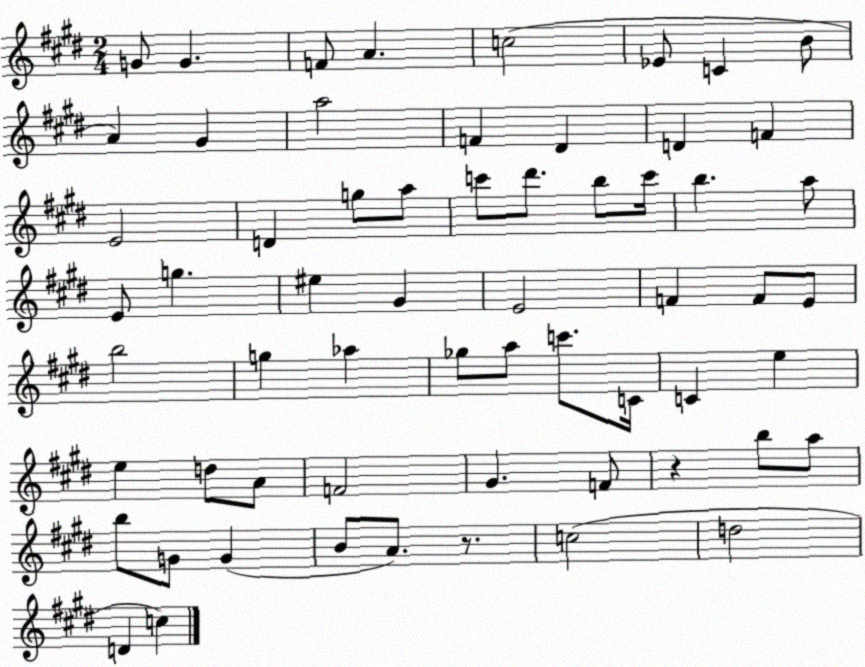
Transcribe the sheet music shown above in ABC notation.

X:1
T:
M:2/4
L:1/8
K:E
=G =G3 | =F A3 | (=c4 | _E =C2 B |
A2) G2 | a4 | =F2 D2 | =D2 =F2 |
E4 | =D2 =g a | =c' d'3/2 b =c'/2 | b3 a |
E =g3 | ^e2 G2 | E4 | =F2 =F E |
b4 | =g2 _a2 | _g a =c'3/2 =C/2 | =C2 e2 |
e2 =d A | =F4 | G3 =F | z2 b a |
b =G (=G2 | B A3/2) z3/2 | (=c4 | =d4 |
=D2 =c2) |]